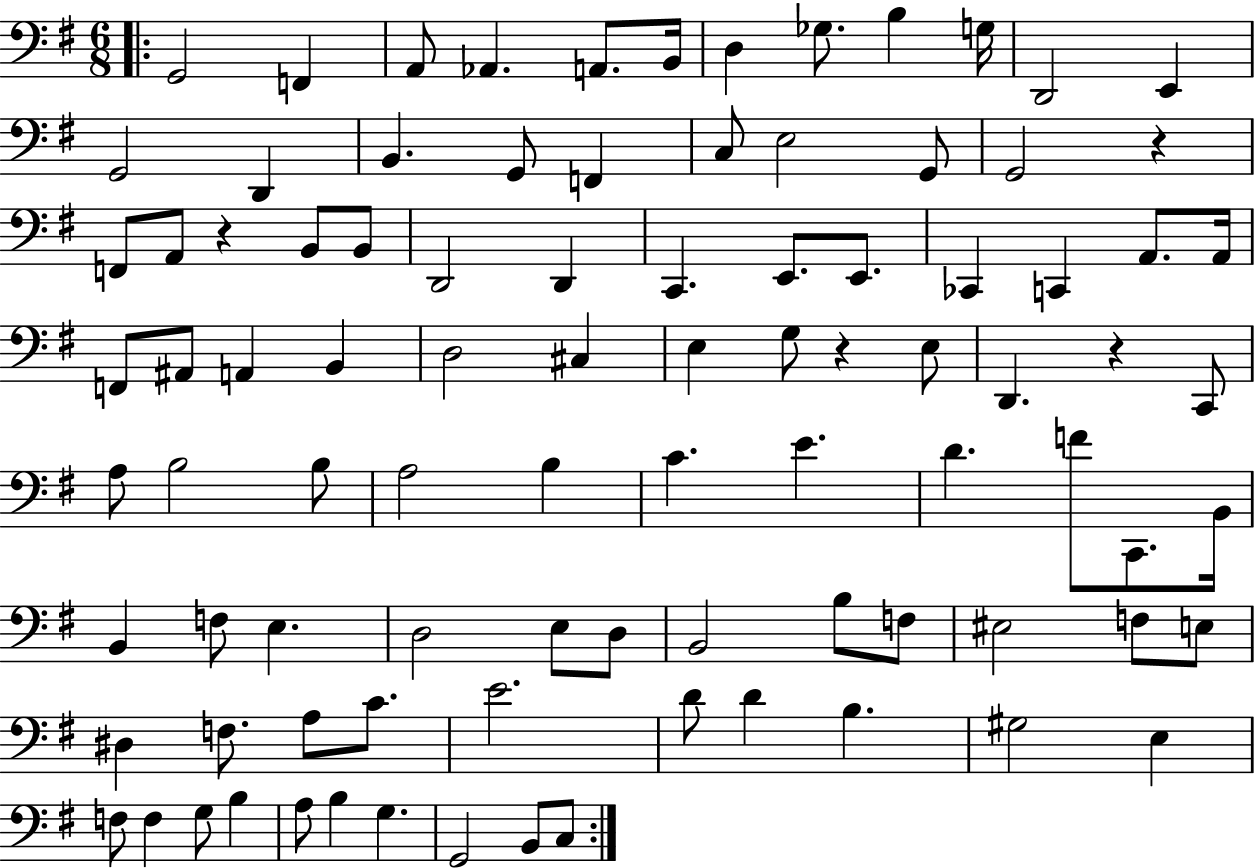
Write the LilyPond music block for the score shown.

{
  \clef bass
  \numericTimeSignature
  \time 6/8
  \key g \major
  \repeat volta 2 { \bar ".|:" g,2 f,4 | a,8 aes,4. a,8. b,16 | d4 ges8. b4 g16 | d,2 e,4 | \break g,2 d,4 | b,4. g,8 f,4 | c8 e2 g,8 | g,2 r4 | \break f,8 a,8 r4 b,8 b,8 | d,2 d,4 | c,4. e,8. e,8. | ces,4 c,4 a,8. a,16 | \break f,8 ais,8 a,4 b,4 | d2 cis4 | e4 g8 r4 e8 | d,4. r4 c,8 | \break a8 b2 b8 | a2 b4 | c'4. e'4. | d'4. f'8 c,8. b,16 | \break b,4 f8 e4. | d2 e8 d8 | b,2 b8 f8 | eis2 f8 e8 | \break dis4 f8. a8 c'8. | e'2. | d'8 d'4 b4. | gis2 e4 | \break f8 f4 g8 b4 | a8 b4 g4. | g,2 b,8 c8 | }
}